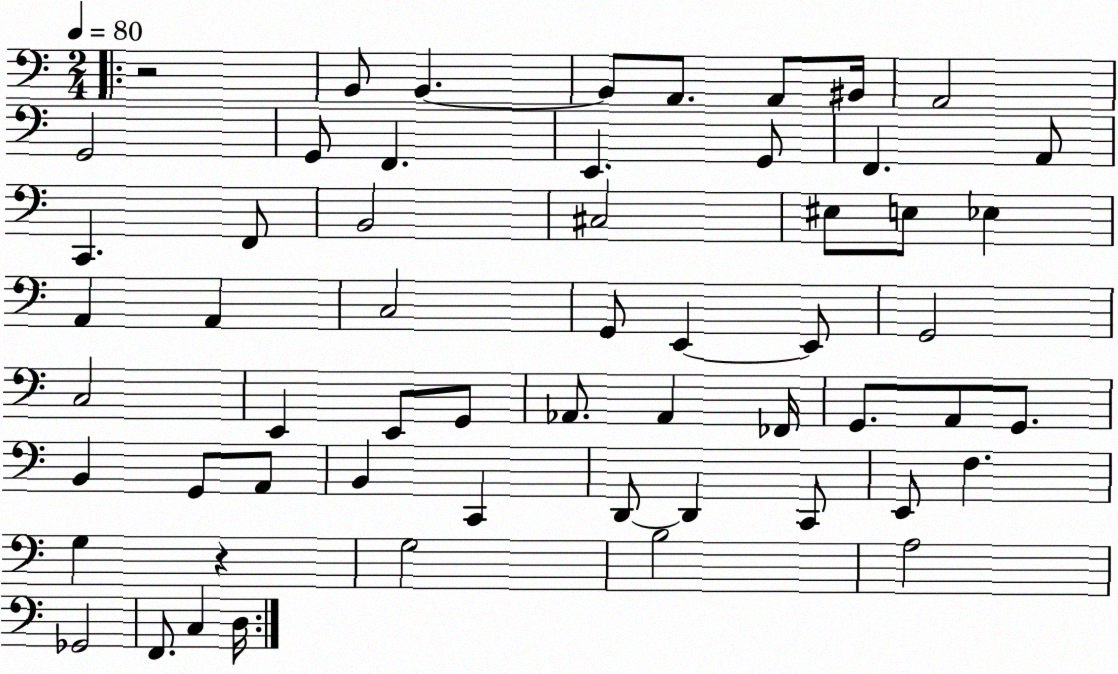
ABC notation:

X:1
T:
M:2/4
L:1/8
Q:1/4=80
K:C clef=bass
|: z4 | B,, B,,3- | B,, A,,3/2 A,, ^B,,/2 | A,,4 |
G,,4 | G,, F,,3 | E,,3 G,, | F,,3 A,, |
C,,3 F,, | B,,4 | ^C,4 | ^E, =E, _E,2 |
A,,2 A,,2 | C,4 | G,, E,,2- E,, | G,,4 |
C,4 | E,,2 E,, G,, | _A,,3/2 _A,,2 _F,,/2 | G,,3/2 A,, G,,3/2 |
B,,2 G,, A,, | B,,2 C,,2 | D,,- D,,2 C,, | E,, F,3 |
G,2 z2 | G,4 | B,4 | A,4 |
_G,,4 | F,,3/2 C,2 D,/2 :|